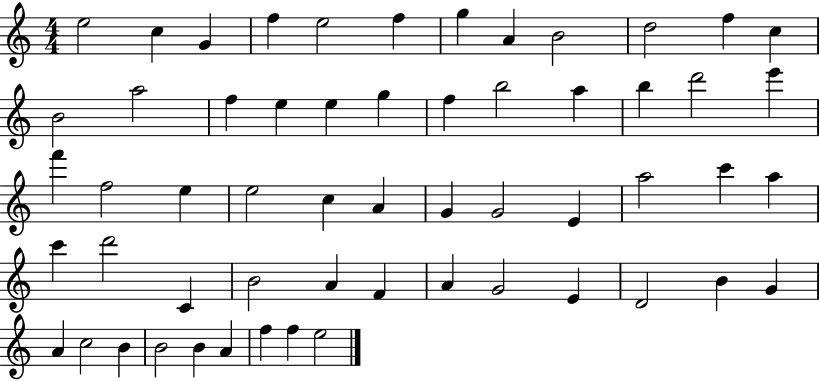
{
  \clef treble
  \numericTimeSignature
  \time 4/4
  \key c \major
  e''2 c''4 g'4 | f''4 e''2 f''4 | g''4 a'4 b'2 | d''2 f''4 c''4 | \break b'2 a''2 | f''4 e''4 e''4 g''4 | f''4 b''2 a''4 | b''4 d'''2 e'''4 | \break f'''4 f''2 e''4 | e''2 c''4 a'4 | g'4 g'2 e'4 | a''2 c'''4 a''4 | \break c'''4 d'''2 c'4 | b'2 a'4 f'4 | a'4 g'2 e'4 | d'2 b'4 g'4 | \break a'4 c''2 b'4 | b'2 b'4 a'4 | f''4 f''4 e''2 | \bar "|."
}